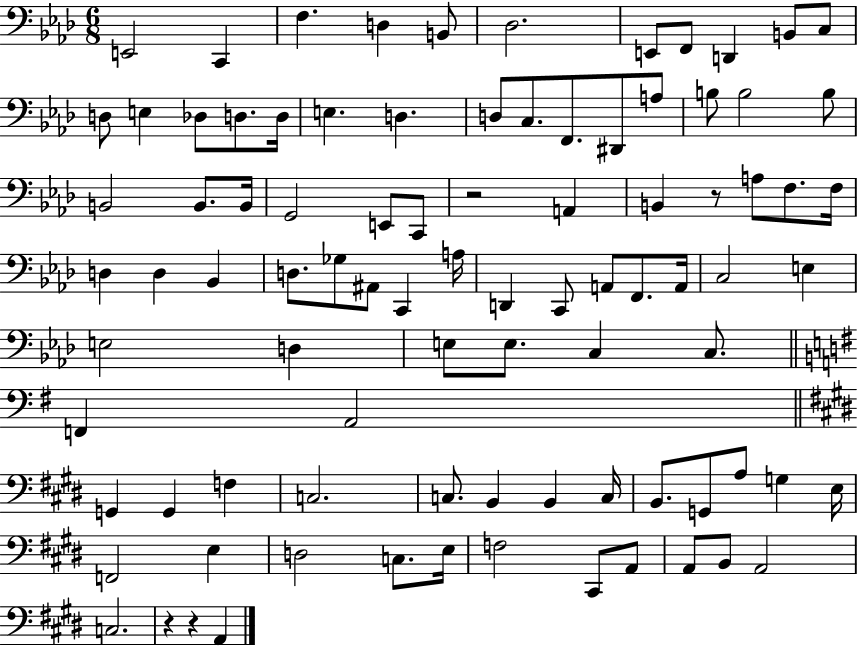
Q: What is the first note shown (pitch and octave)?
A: E2